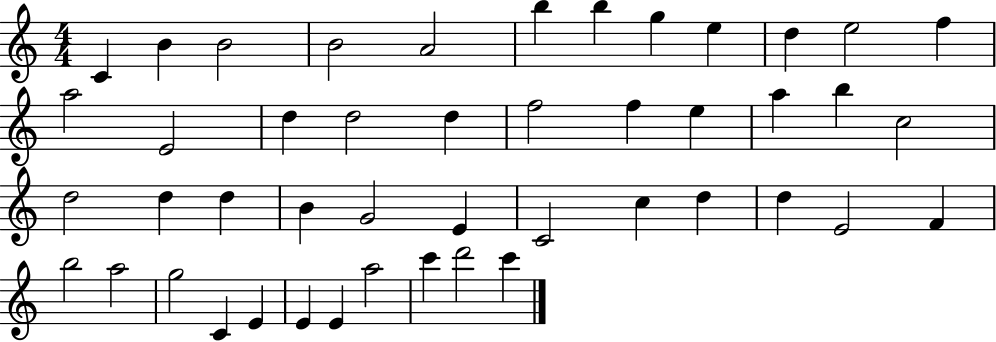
{
  \clef treble
  \numericTimeSignature
  \time 4/4
  \key c \major
  c'4 b'4 b'2 | b'2 a'2 | b''4 b''4 g''4 e''4 | d''4 e''2 f''4 | \break a''2 e'2 | d''4 d''2 d''4 | f''2 f''4 e''4 | a''4 b''4 c''2 | \break d''2 d''4 d''4 | b'4 g'2 e'4 | c'2 c''4 d''4 | d''4 e'2 f'4 | \break b''2 a''2 | g''2 c'4 e'4 | e'4 e'4 a''2 | c'''4 d'''2 c'''4 | \break \bar "|."
}